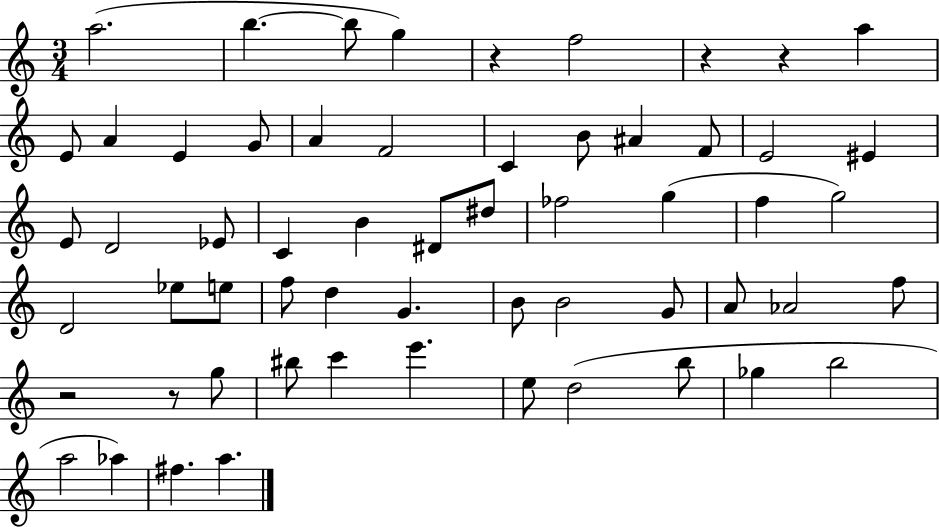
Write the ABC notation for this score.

X:1
T:
M:3/4
L:1/8
K:C
(a6 | b3- b g2) | z2 f4 | z2 z2 a2 |
E A2 E2 G | A2 F4 | C2 B ^A2 F | E4 ^E2 |
E D4 _E | C2 B2 ^D ^d | _f4 (g2 | f2 g4) |
D4 _e =e | f d2 G3 | B B4 G | A _A4 f |
z4 z g | ^b c'2 e'3 | e (d4 b | _g2 b4 |
a4 _a2) | ^f3 a3 |]